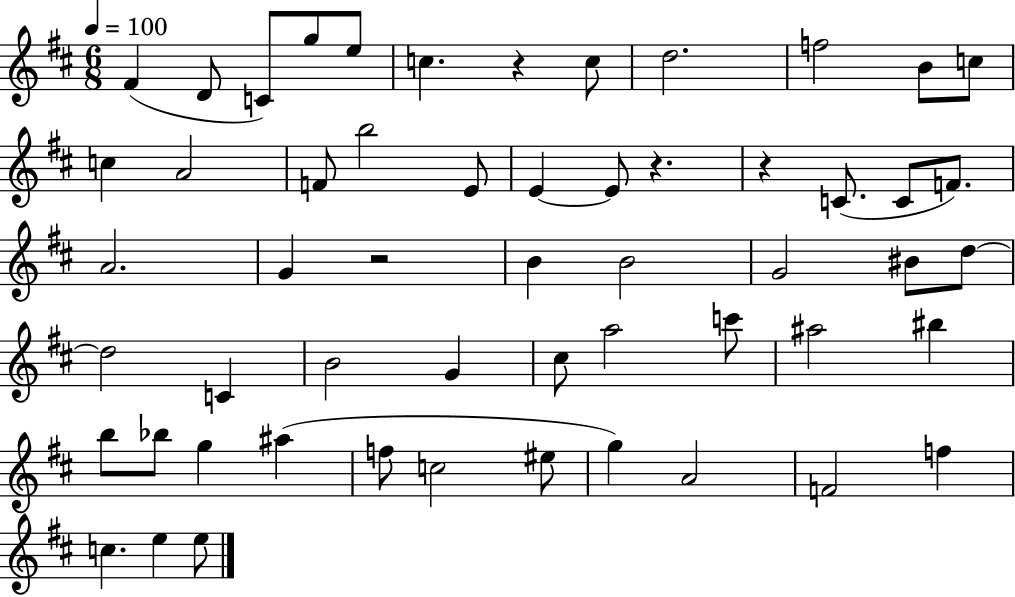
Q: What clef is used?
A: treble